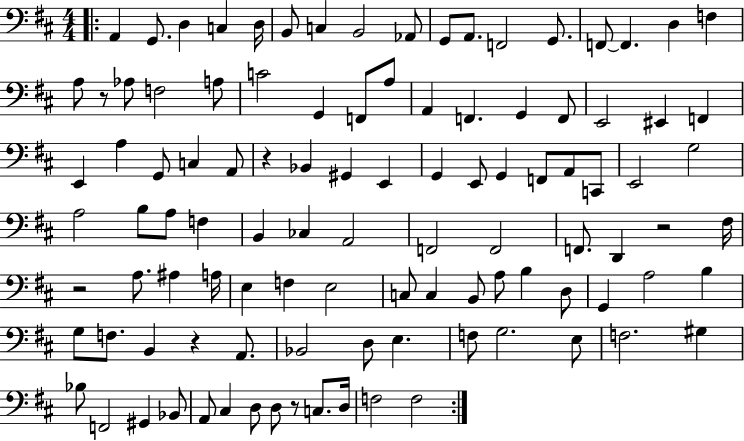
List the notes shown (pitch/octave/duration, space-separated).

A2/q G2/e. D3/q C3/q D3/s B2/e C3/q B2/h Ab2/e G2/e A2/e. F2/h G2/e. F2/e F2/q. D3/q F3/q A3/e R/e Ab3/e F3/h A3/e C4/h G2/q F2/e A3/e A2/q F2/q. G2/q F2/e E2/h E#2/q F2/q E2/q A3/q G2/e C3/q A2/e R/q Bb2/q G#2/q E2/q G2/q E2/e G2/q F2/e A2/e C2/e E2/h G3/h A3/h B3/e A3/e F3/q B2/q Cb3/q A2/h F2/h F2/h F2/e. D2/q R/h F#3/s R/h A3/e. A#3/q A3/s E3/q F3/q E3/h C3/e C3/q B2/e A3/e B3/q D3/e G2/q A3/h B3/q G3/e F3/e. B2/q R/q A2/e. Bb2/h D3/e E3/q. F3/e G3/h. E3/e F3/h. G#3/q Bb3/e F2/h G#2/q Bb2/e A2/e C#3/q D3/e D3/e R/e C3/e. D3/s F3/h F3/h